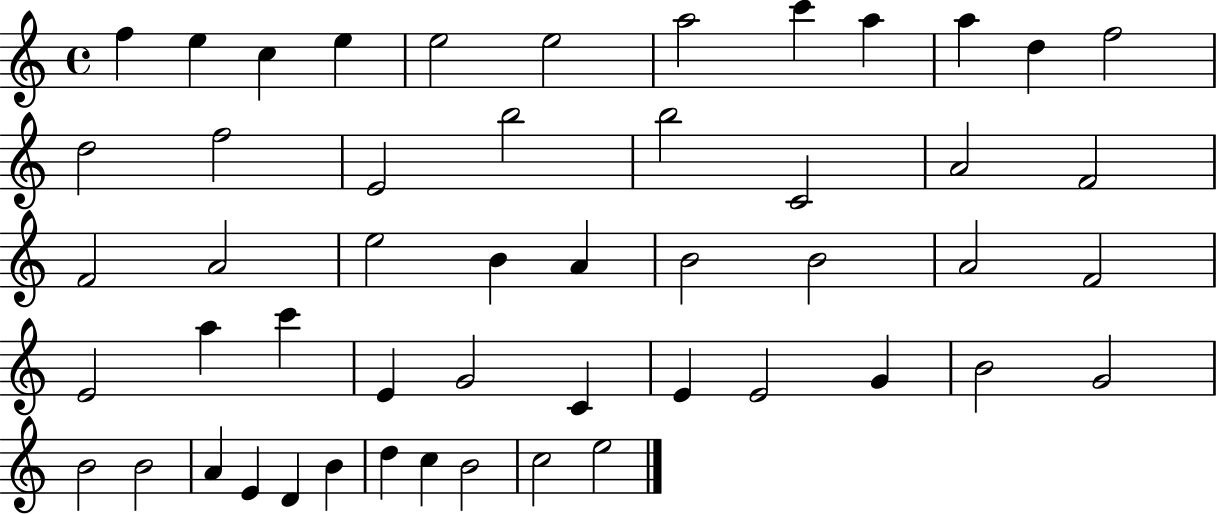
F5/q E5/q C5/q E5/q E5/h E5/h A5/h C6/q A5/q A5/q D5/q F5/h D5/h F5/h E4/h B5/h B5/h C4/h A4/h F4/h F4/h A4/h E5/h B4/q A4/q B4/h B4/h A4/h F4/h E4/h A5/q C6/q E4/q G4/h C4/q E4/q E4/h G4/q B4/h G4/h B4/h B4/h A4/q E4/q D4/q B4/q D5/q C5/q B4/h C5/h E5/h